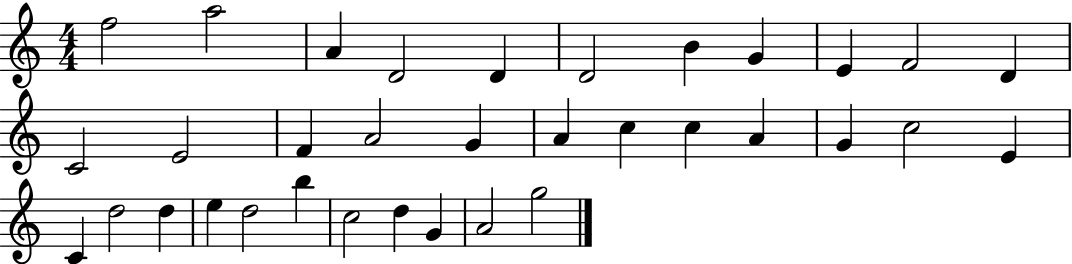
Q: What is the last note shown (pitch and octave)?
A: G5